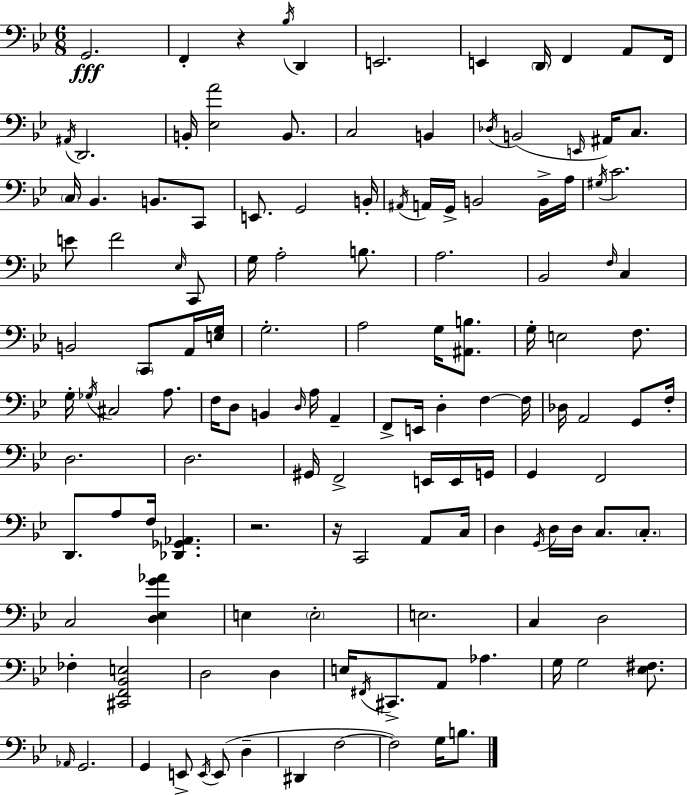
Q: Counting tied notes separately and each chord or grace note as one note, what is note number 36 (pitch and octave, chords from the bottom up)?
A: G#3